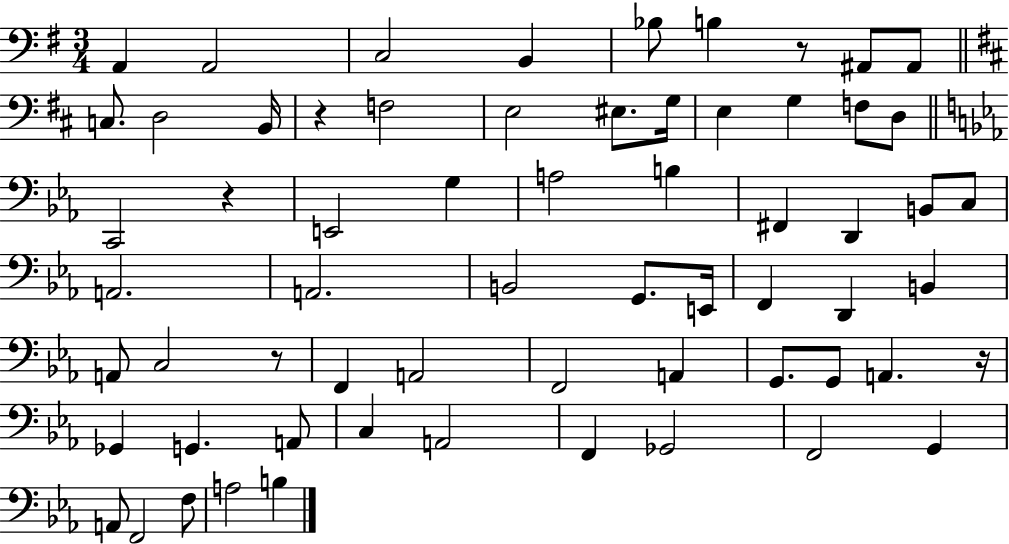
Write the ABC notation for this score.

X:1
T:
M:3/4
L:1/8
K:G clef=bass
A,,2 A,,4 | C,4 B,,2 | _B, =B,2 z ^A,, ^A,, ||
K:D clef=bass
=C,3/2 D,4 B,,/2 | z2 =F,4 | E,4 ^E,3/2 G,/2 | E,2 G,2 =F, D, ||
K:Eb clef=bass
C,,4 z2 | =E,,4 G,2 | =A,4 =B,2 | ^F,,2 D,,2 =B,, C, |
=A,,6 | =A,,6 | =B,,4 G,,3/2 =E,,/2 | F,,2 D,,2 =B,,2 |
=A,, C,4 z | F,,2 =A,,4 | F,,4 =A,,2 | G,,3/2 G,, =A,,3 z/2 |
_G,,2 =G,,3 =A,, | C,2 =A,,4 | F,,2 _G,,4 | F,,4 G,,2 |
=A,, F,,4 F, | =A,4 =B,2 |]